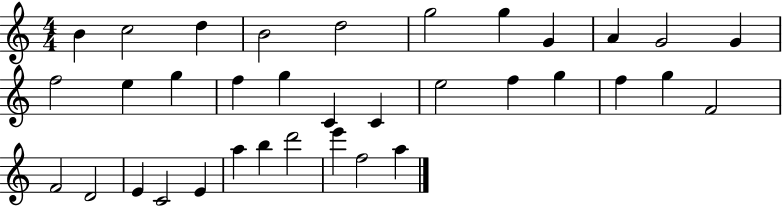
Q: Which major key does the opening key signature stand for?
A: C major